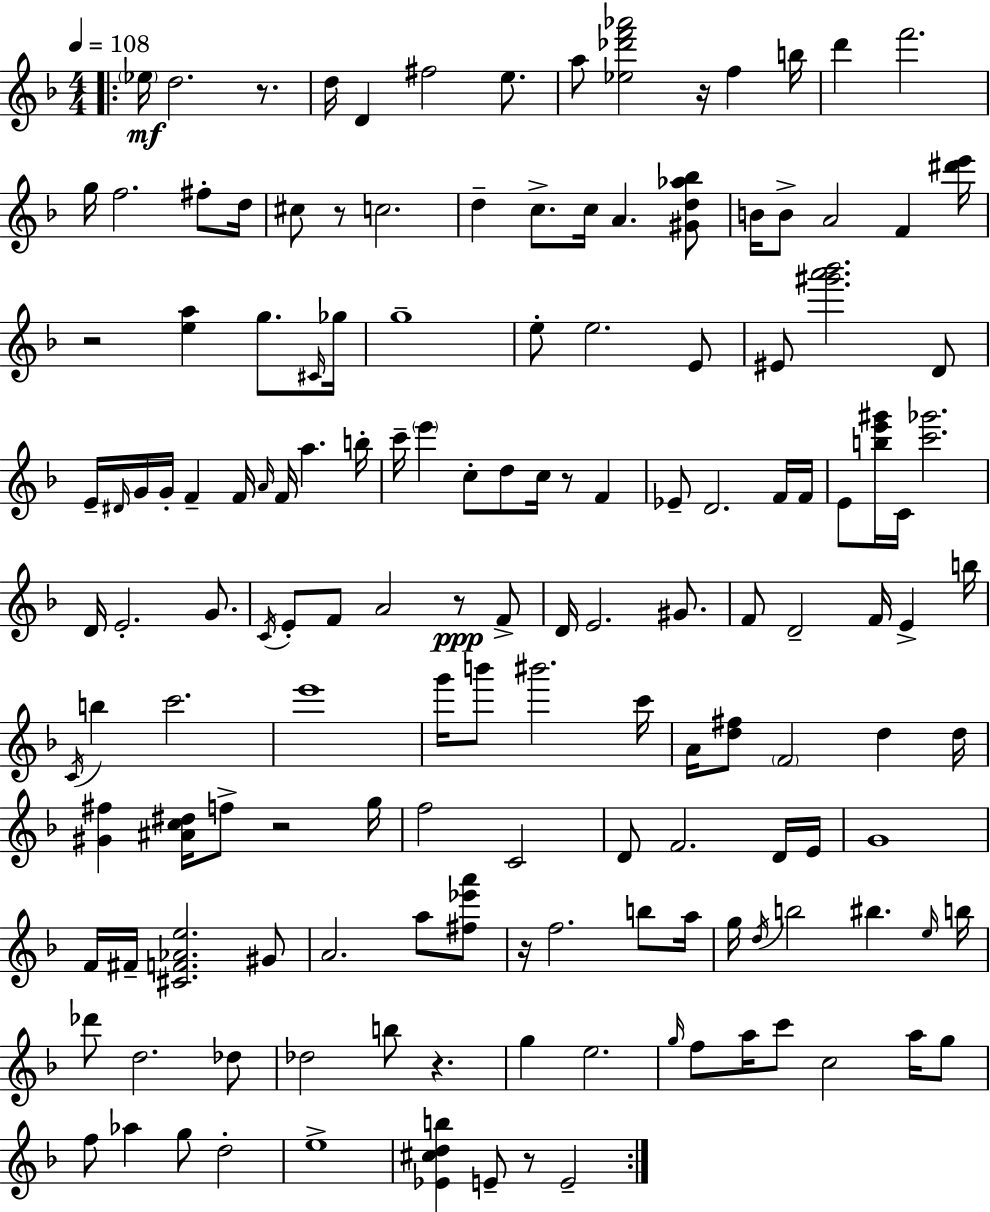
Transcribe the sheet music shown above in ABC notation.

X:1
T:
M:4/4
L:1/8
Q:1/4=108
K:Dm
|: !mf!_e/2 d6 z3/2 | d/2 D2 ^f4 e3/2 | a [_e_d'f'_a']4 z/2 f2 =b/2 | d'2 f'6 |
g/2 f6 .^f d/2 | ^c z =c6 | !tenuto!d2 !accent!c3/2 c/2 A3 [^Gd_ab] | =B/2 !accent!=B A4 F2 [^d'e']/2 |
z4 [ea]2 g3/2 {^C/2} _g/2 | !tenuto!g8 | .e e6 E | ^E [^g'a'b']6 D |
!tenuto!E/2 {^D/2} G/2 .G/2 !tenuto!F2 F/2 {A/2} F/2 a3 .=b/2 | !tenuto!c'/2 e'2 .c d c/2 z F2 | !tenuto!_E D6 F/2 F/2 | E [=be'^g']/2 C/2 [c'_g']6 |
D/2 .E6 G3/2 | {/C/2} .E F A4 !ppp!z !accent!F | D/2 E6 ^G3/2 | F !tenuto!D4 F/2 !accent!E2 =b/2 |
{/C/2} =b2 c'6 | e'8 | g'/2 =b' ^b'6 c'/2 | A/2 [d^f] =F4 d2 d/2 |
[^G^f]2 [^Ac^d]/2 !accent!=f z4 =g/2 | f4 C4 | D F6 D/2 E/2 | G8 |
F/2 !tenuto!^F/2 [^C=F_Ae]6 ^G | A6 a [^f_e'a'] | z/2 f6 =b a/2 | g/2 {/d/2} =b4 ^b3 {e/2} =b/2 |
_d' =d6 _d | _d4 =b z3 | g2 e6 | {g/2} f a/2 c' c4 a/2 g |
f _a2 g .d4 | !accent!e8 | [_E^cd=b]2 !tenuto!=E z !tenuto!=E4 :|